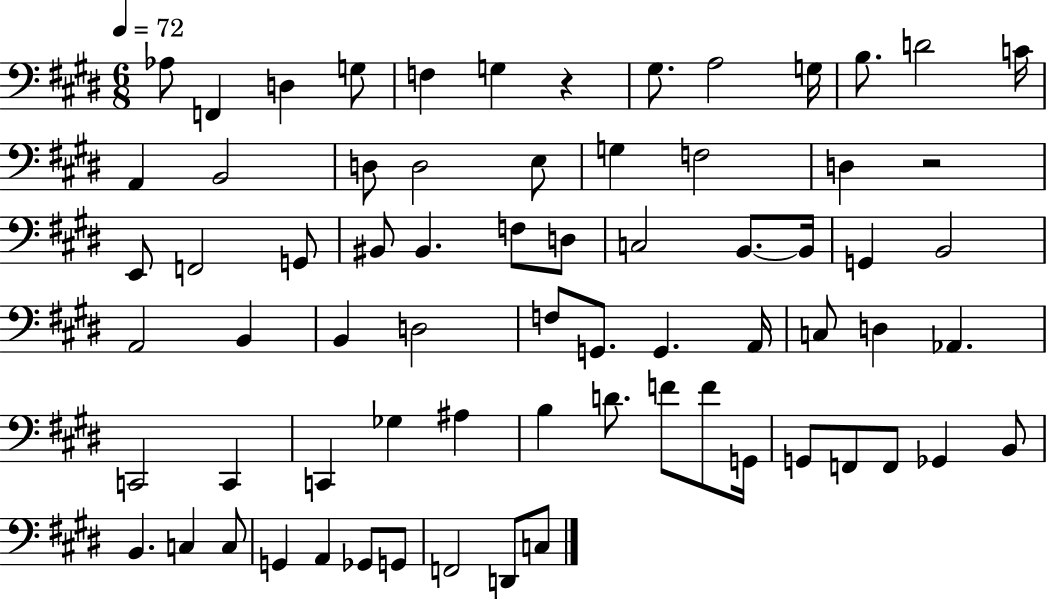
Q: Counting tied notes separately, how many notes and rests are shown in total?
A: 70